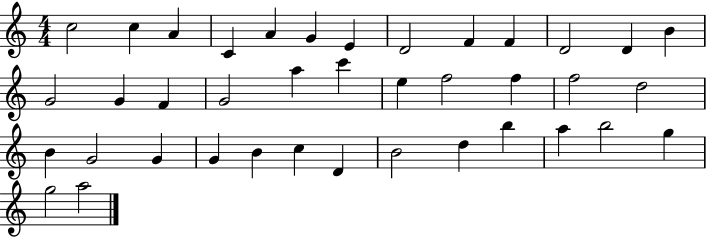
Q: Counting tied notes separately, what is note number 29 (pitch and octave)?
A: B4